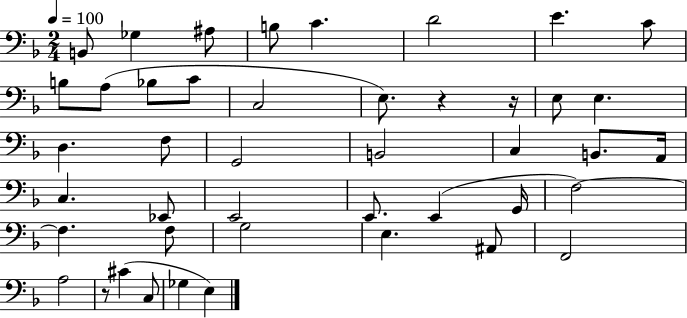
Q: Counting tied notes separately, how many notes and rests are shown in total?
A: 44